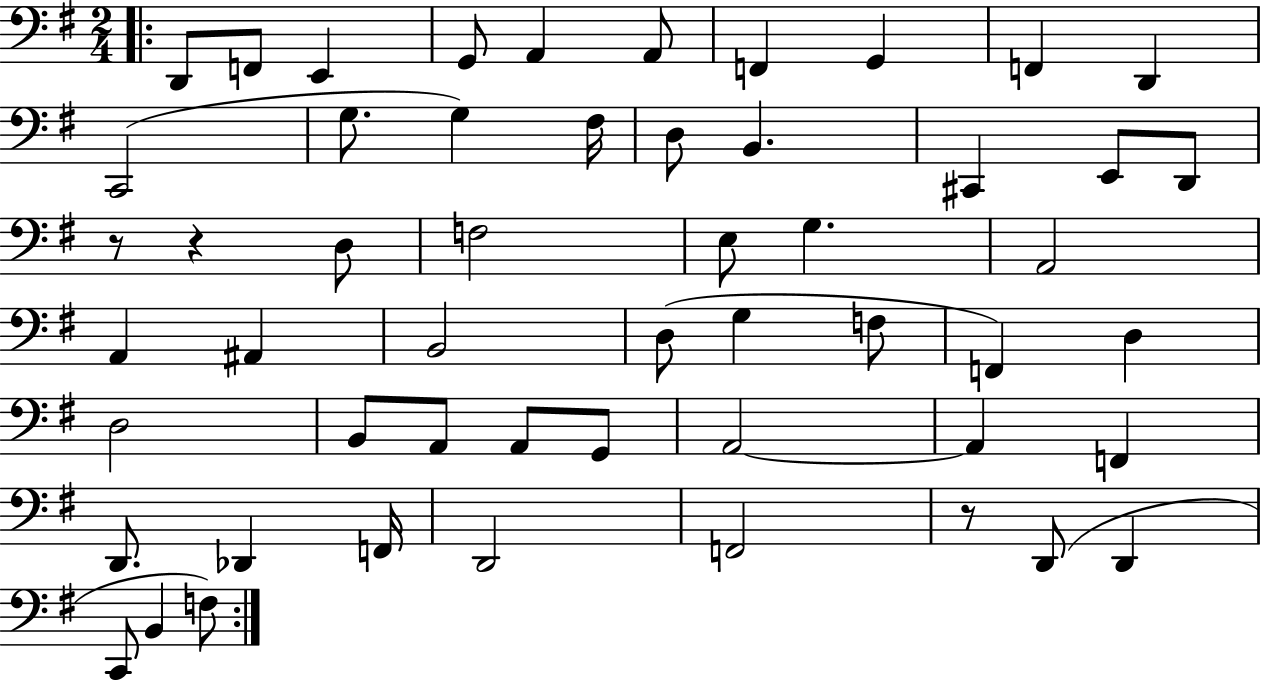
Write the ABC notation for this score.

X:1
T:
M:2/4
L:1/8
K:G clef=bass
|: D,, =F,, E,,2 | G,, A,,2 A,, | =F,,2 G,,2 | =F,,2 D,,2 |
(C,,4 | G,3/2 G,2) F,/2 | D, B,,3 | ^C,,2 E,, D,, |
z z2 D, | =F,4 | E, G,3 | A,,4 |
A,,2 ^A,,2 | B,,4 | (D, G,2 =F, | =F,,2) D,2 |
D,4 | B,, A,, A,, G,, | A,,4- | A,,2 =F,,2 |
D,,3/2 _D,,2 =F,,/2 | D,,4 | =F,,4 | z (D,, D,,2 |
C,, B,,2 =F,) :|